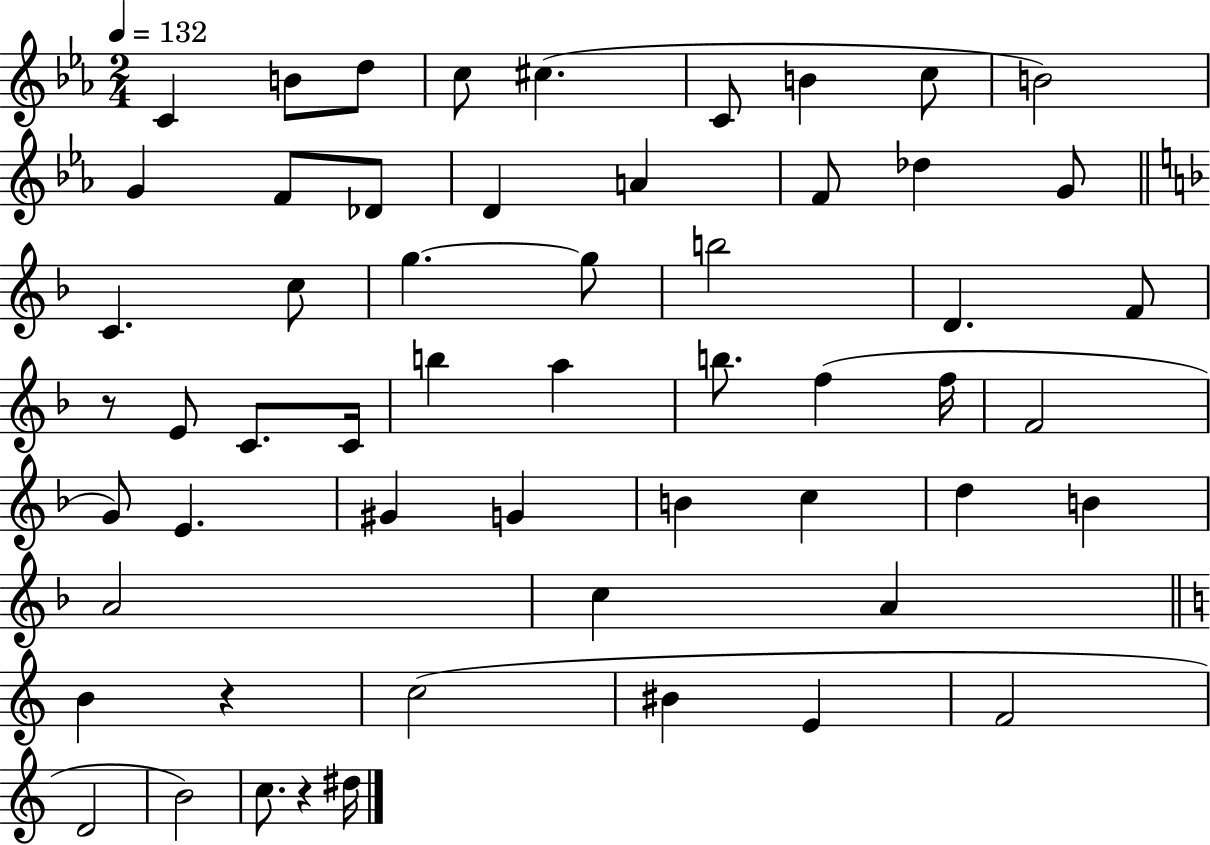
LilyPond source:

{
  \clef treble
  \numericTimeSignature
  \time 2/4
  \key ees \major
  \tempo 4 = 132
  c'4 b'8 d''8 | c''8 cis''4.( | c'8 b'4 c''8 | b'2) | \break g'4 f'8 des'8 | d'4 a'4 | f'8 des''4 g'8 | \bar "||" \break \key f \major c'4. c''8 | g''4.~ g''8 | b''2 | d'4. f'8 | \break r8 e'8 c'8. c'16 | b''4 a''4 | b''8. f''4( f''16 | f'2 | \break g'8) e'4. | gis'4 g'4 | b'4 c''4 | d''4 b'4 | \break a'2 | c''4 a'4 | \bar "||" \break \key c \major b'4 r4 | c''2( | bis'4 e'4 | f'2 | \break d'2 | b'2) | c''8. r4 dis''16 | \bar "|."
}